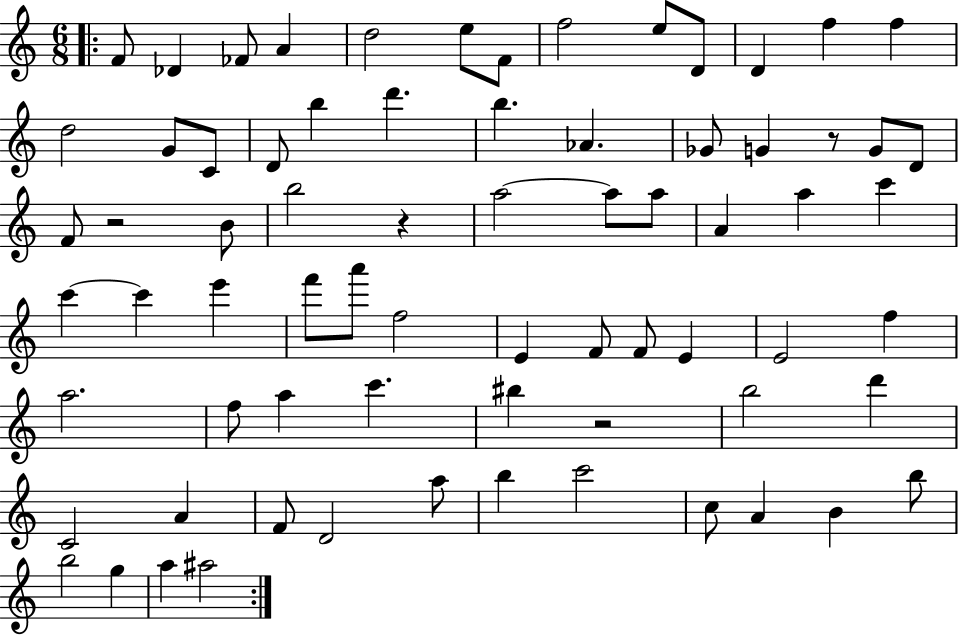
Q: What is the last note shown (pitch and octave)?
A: A#5